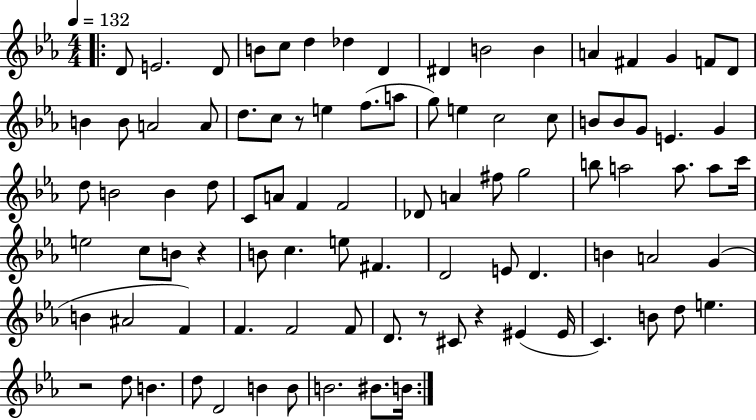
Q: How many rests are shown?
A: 5